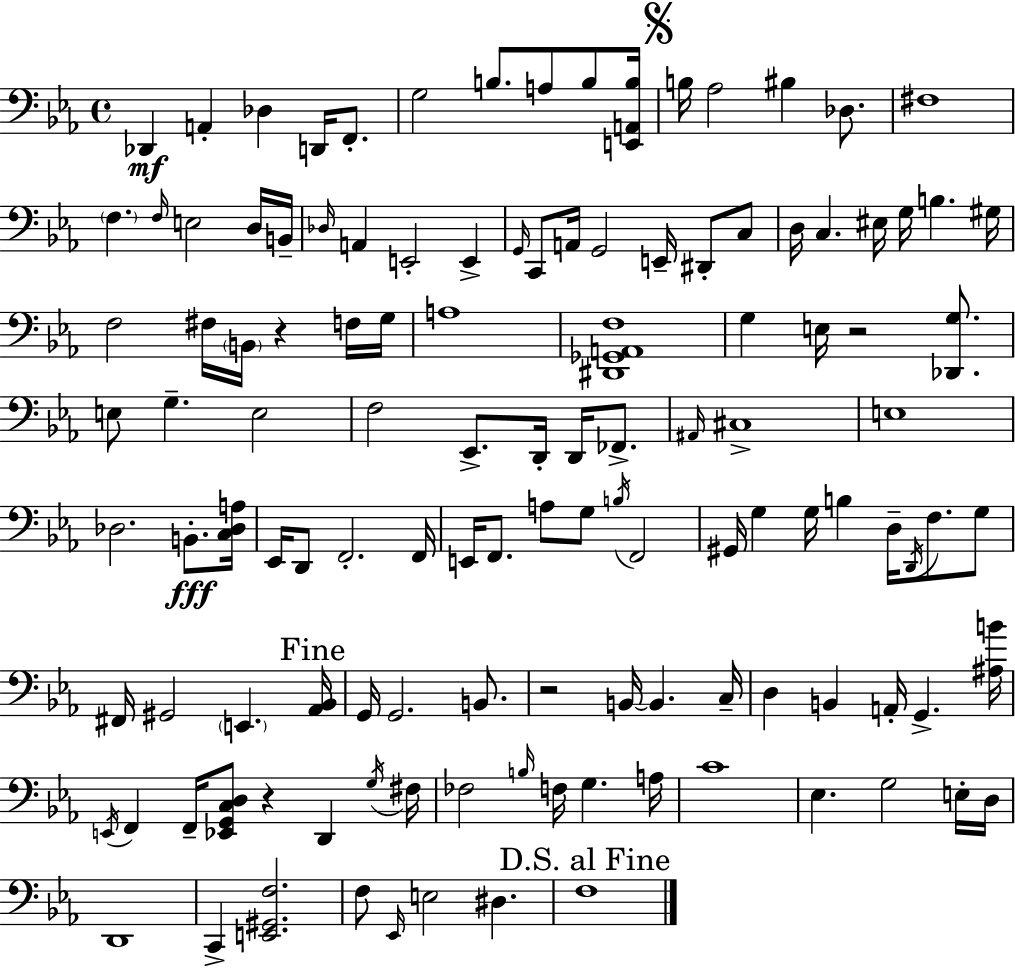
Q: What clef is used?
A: bass